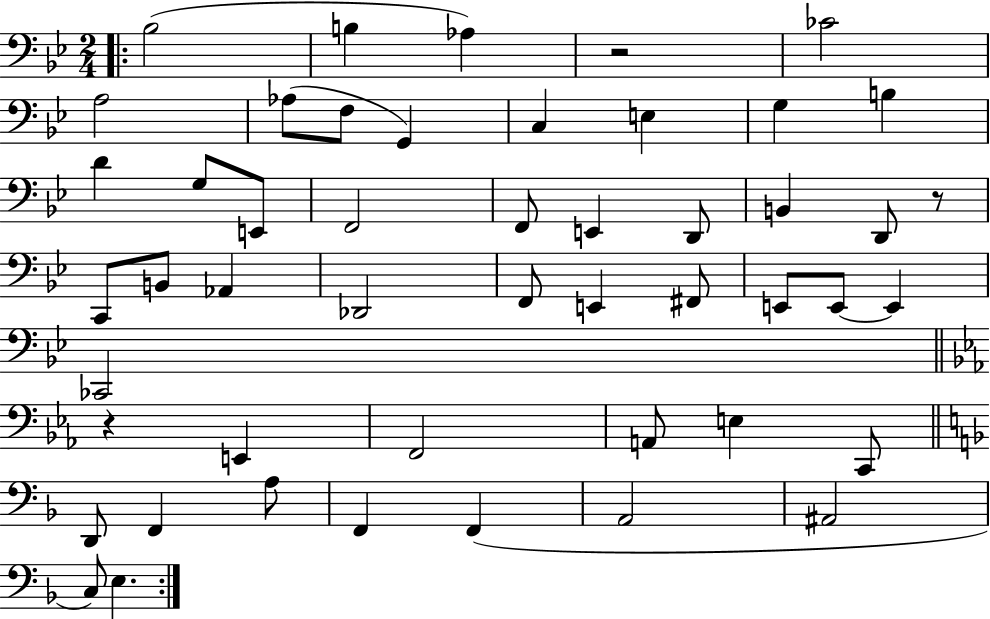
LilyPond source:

{
  \clef bass
  \numericTimeSignature
  \time 2/4
  \key bes \major
  \repeat volta 2 { \bar ".|:" bes2( | b4 aes4) | r2 | ces'2 | \break a2 | aes8( f8 g,4) | c4 e4 | g4 b4 | \break d'4 g8 e,8 | f,2 | f,8 e,4 d,8 | b,4 d,8 r8 | \break c,8 b,8 aes,4 | des,2 | f,8 e,4 fis,8 | e,8 e,8~ e,4 | \break ces,2 | \bar "||" \break \key c \minor r4 e,4 | f,2 | a,8 e4 c,8 | \bar "||" \break \key f \major d,8 f,4 a8 | f,4 f,4( | a,2 | ais,2 | \break c8) e4. | }
}